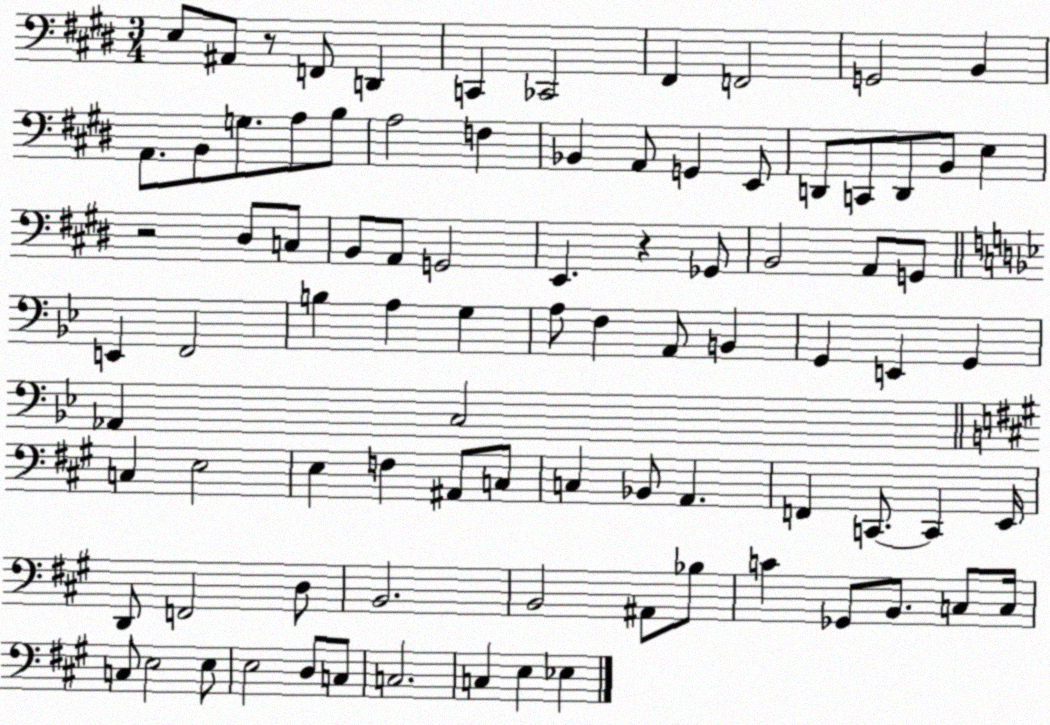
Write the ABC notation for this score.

X:1
T:
M:3/4
L:1/8
K:E clef=bass
E, ^A,, z =F,, =D,,2 | =C,,2 _C,,4 | F,,2 =F,,4 | =G,,4 B,,2 |
A,,3/2 B,, =G,3/2 A, B, | A,4 =F,2 | _B,,2 A,, =G,,2 E,, | =D,, =C,, =D,, B,, E,2 |
z4 D, =C, | B,, A,, =G,,4 | E,,3 z2 _G,, | B,,4 A,, =G,, ||
K:Gm clef=bass
=E,,2 F,,4 | =B,2 A,2 G,2 | A, F,2 A,, =B,,2 | G,,2 =E,,2 G,,2 |
_A,,2 C,4 ||
K:A clef=bass
=C,2 E,4 | E,2 =F,2 ^A,, =C, | =C,2 _B,, A,,3 | =F,,2 =C,,3/2- =C,,2 E,,/2 |
D,, =F,,4 D, | B,,6 | B,,4 ^A,, _B, | =C2 _G,, B,,3/2 =C, =C,/2 |
=C, E,4 E, | E,4 D, =C, | =C,6 | =C,2 E,2 _E,2 |]